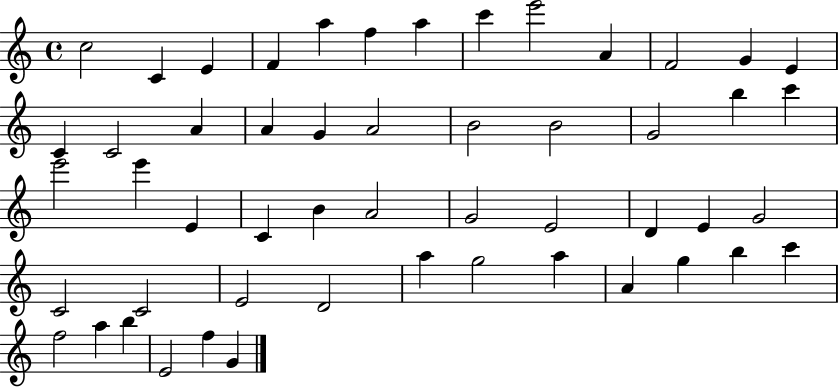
X:1
T:
M:C
L:1/8
K:C
c4 C2 E2 | F2 a2 f2 a2 | c'2 e'4 A2 | F4 G2 E2 |
C2 C4 A2 | A2 G2 A4 | B4 B4 | G4 b2 c'2 |
e'4 e'2 E2 | C2 B2 A4 | G4 E4 | D2 E2 G4 |
C4 C4 | E4 D4 | a2 g4 a2 | A2 g2 b2 c'2 |
f4 a2 b2 | E4 f2 G2 |]